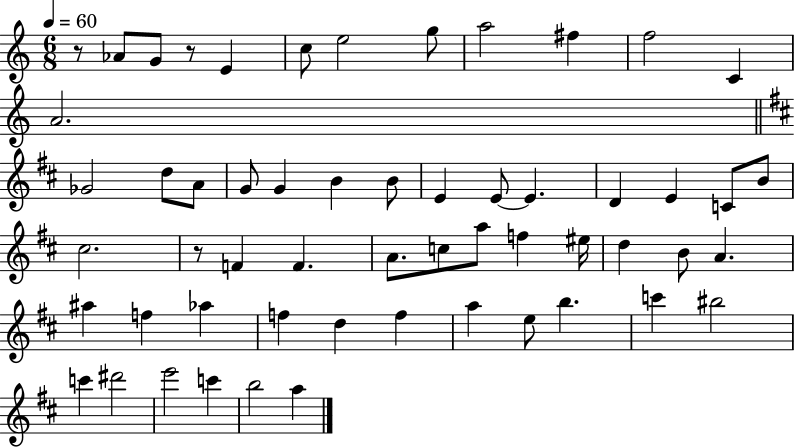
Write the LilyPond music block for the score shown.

{
  \clef treble
  \numericTimeSignature
  \time 6/8
  \key c \major
  \tempo 4 = 60
  r8 aes'8 g'8 r8 e'4 | c''8 e''2 g''8 | a''2 fis''4 | f''2 c'4 | \break a'2. | \bar "||" \break \key b \minor ges'2 d''8 a'8 | g'8 g'4 b'4 b'8 | e'4 e'8~ e'4. | d'4 e'4 c'8 b'8 | \break cis''2. | r8 f'4 f'4. | a'8. c''8 a''8 f''4 eis''16 | d''4 b'8 a'4. | \break ais''4 f''4 aes''4 | f''4 d''4 f''4 | a''4 e''8 b''4. | c'''4 bis''2 | \break c'''4 dis'''2 | e'''2 c'''4 | b''2 a''4 | \bar "|."
}